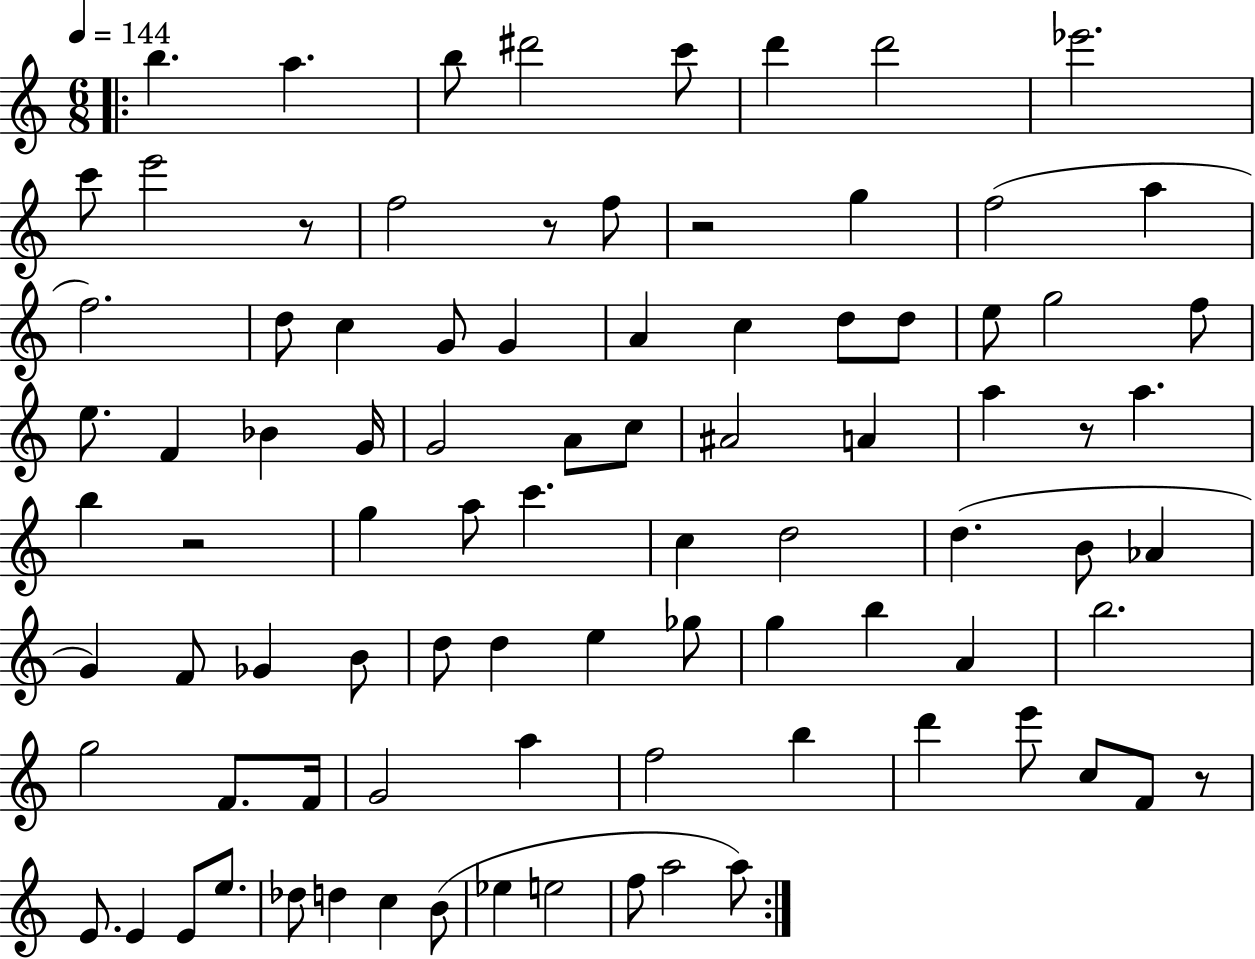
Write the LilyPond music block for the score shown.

{
  \clef treble
  \numericTimeSignature
  \time 6/8
  \key c \major
  \tempo 4 = 144
  \repeat volta 2 { \bar ".|:" b''4. a''4. | b''8 dis'''2 c'''8 | d'''4 d'''2 | ees'''2. | \break c'''8 e'''2 r8 | f''2 r8 f''8 | r2 g''4 | f''2( a''4 | \break f''2.) | d''8 c''4 g'8 g'4 | a'4 c''4 d''8 d''8 | e''8 g''2 f''8 | \break e''8. f'4 bes'4 g'16 | g'2 a'8 c''8 | ais'2 a'4 | a''4 r8 a''4. | \break b''4 r2 | g''4 a''8 c'''4. | c''4 d''2 | d''4.( b'8 aes'4 | \break g'4) f'8 ges'4 b'8 | d''8 d''4 e''4 ges''8 | g''4 b''4 a'4 | b''2. | \break g''2 f'8. f'16 | g'2 a''4 | f''2 b''4 | d'''4 e'''8 c''8 f'8 r8 | \break e'8. e'4 e'8 e''8. | des''8 d''4 c''4 b'8( | ees''4 e''2 | f''8 a''2 a''8) | \break }
}